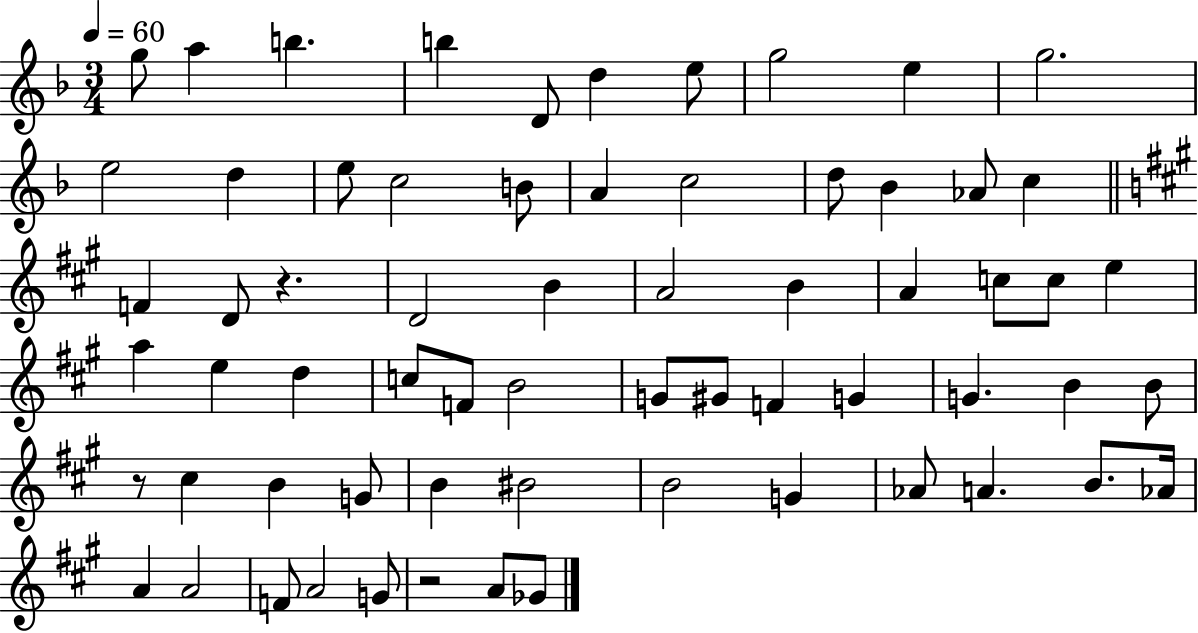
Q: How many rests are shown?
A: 3